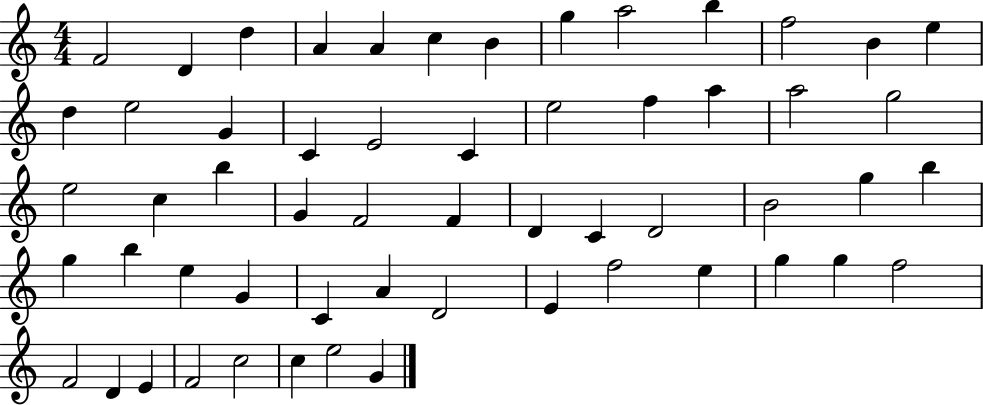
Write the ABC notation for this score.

X:1
T:
M:4/4
L:1/8
K:C
F4 D2 d2 | A2 A2 c2 B2 | g2 a4 b2 | f4 B2 e2 |
d2 e4 G2 | C2 E4 C2 | e4 f2 a2 | a4 g4 |
e4 c2 b2 | G2 F4 F2 | D2 C2 D4 | B4 g2 b2 |
g2 b2 e2 G2 | C2 A2 D4 | E2 f4 e2 | g2 g2 f4 |
F4 D2 E2 | F4 c4 | c2 e4 G2 |]